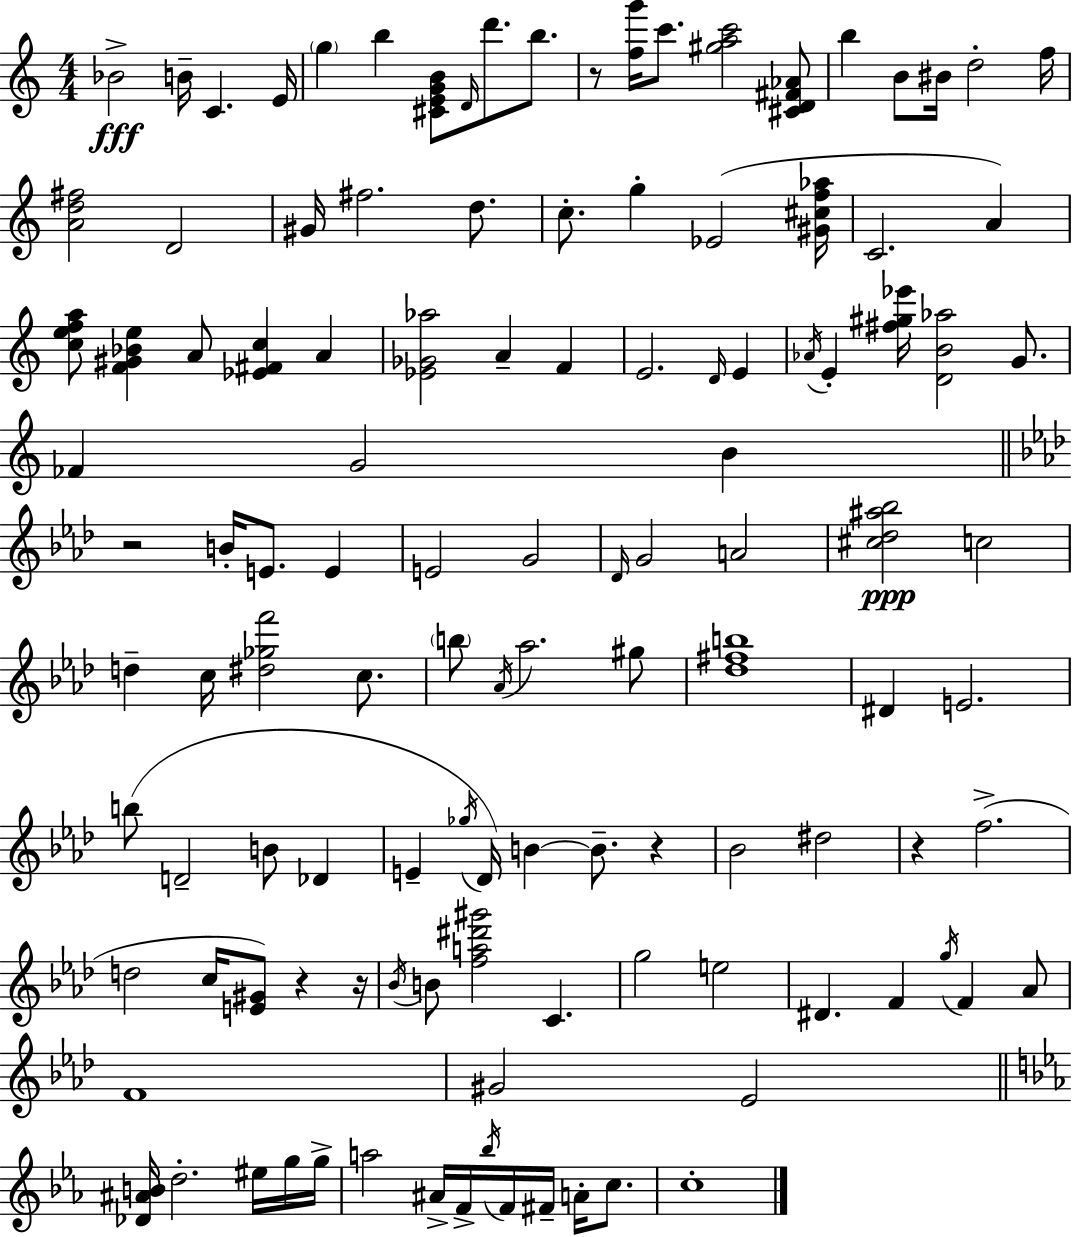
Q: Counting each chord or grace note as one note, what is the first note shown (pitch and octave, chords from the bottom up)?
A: Bb4